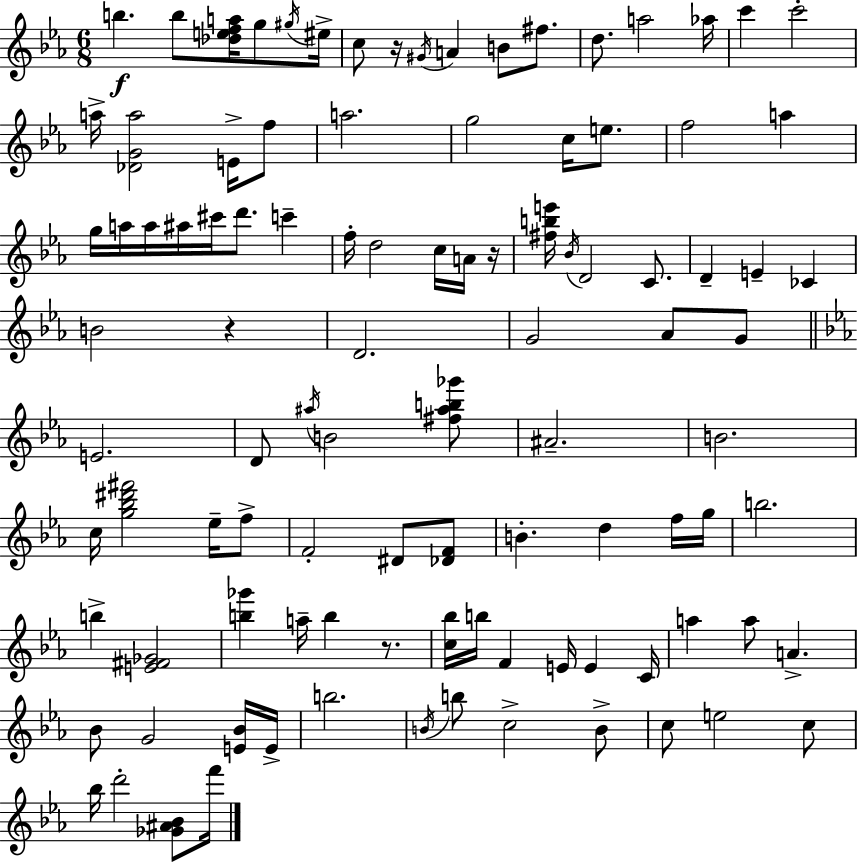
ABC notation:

X:1
T:
M:6/8
L:1/8
K:Cm
!f!=b3 =b [_d=ef=a]/2 g {/^g/2} !accent!^e/2 | c z/2 {/^G/2} =A2 =B ^f3/2 | d3/2 =a4 _a/2 | c'2 .c'4 |
!accent!=a/2 [_DG=a]4 !accent!=E/2 f | =a6 | g4 c/2 =e3/2 | f4 =a2 |
g/2 =a/2 =a/2 ^a/2 ^c'/2 d'3/2 !tenuto!=c'2 | .f/2 d4 c/2 =A/2 z/2 | [^f=b=e']/2 {/_B/2} D4 C3/2 | !tenuto!D2 !tenuto!=E2 _C2 |
=B4 z2 | D6 | G4 A G ||
K:Cm
=E6 | D {/^a/2} =B4 [^f^a=b_g'] | !tenuto!^A6 | =B6 |
c/2 [gb^d'^f']4 !tenuto!e/2 !accent!=f | .F4 ^D [_DF] | .=B3 d2 f/2 g/2 | =b6 |
!accent!=b2 [=E^F_G]4 | [=b_g']2 !tenuto!=a/2 =b2 z3/2 | [cb]/2 =b/2 F2 =E/2 =E2 C/2 | =a2 =a !accent!=A3 |
B G4 [=EB]/2 !accent!=E/2 | =b6 | {/=B/2} =b !accent!c4 !accent!=B | c =e4 c |
b/2 .d'4 [_G^AB] f'/2 |]